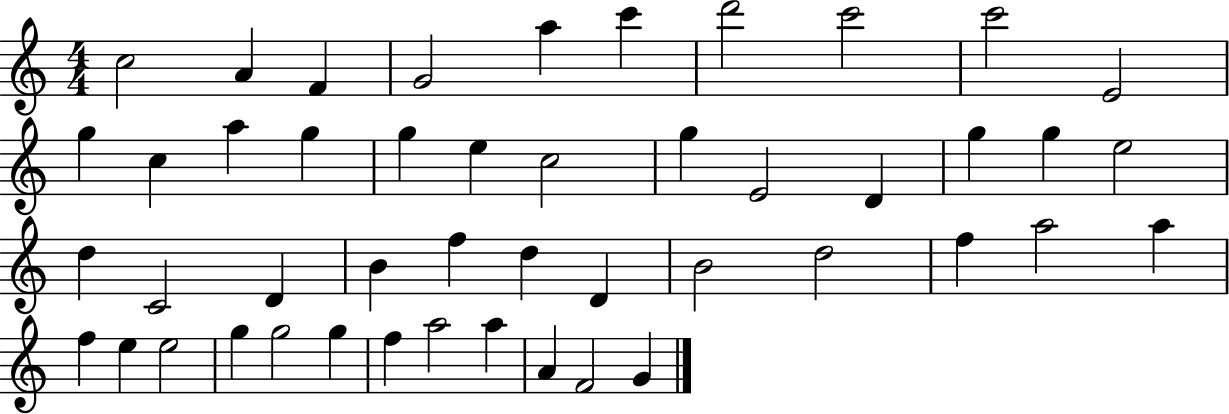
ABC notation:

X:1
T:
M:4/4
L:1/8
K:C
c4 A2 F2 | G4 a2 c'2 | d'4 c'4 | c'4 E4 |
g2 c2 a2 g2 | g2 e2 c4 | g2 E4 D2 | g2 g2 e4 |
d2 C4 D2 | B2 f2 d2 D2 | B4 d4 | f2 a4 a2 |
f2 e2 e4 | g2 g4 g2 | f2 a4 a2 | A2 F4 G2 |]